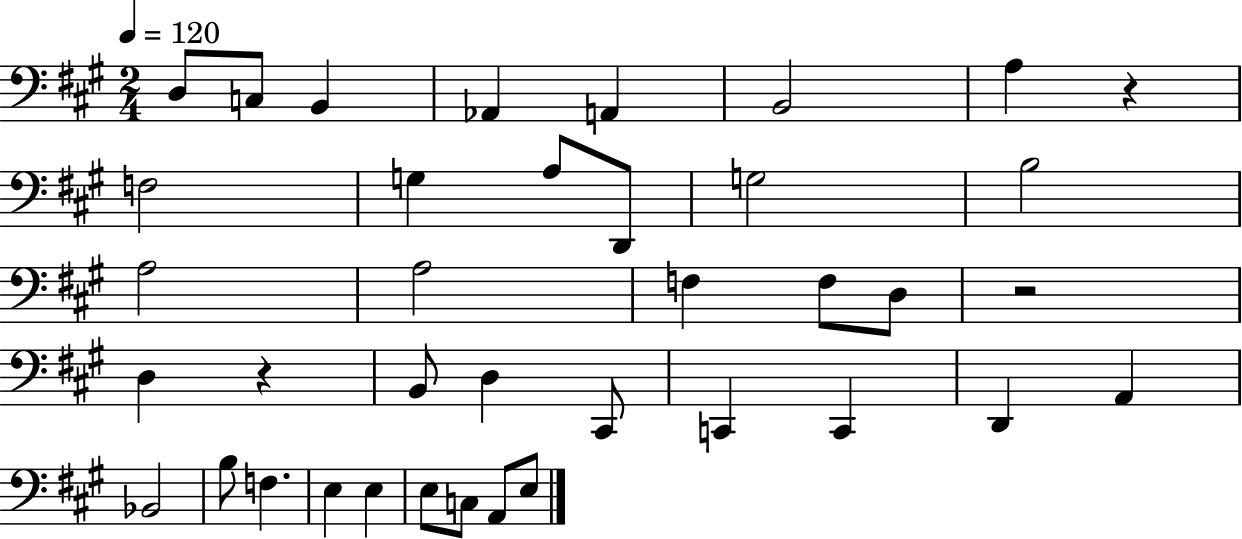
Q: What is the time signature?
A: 2/4